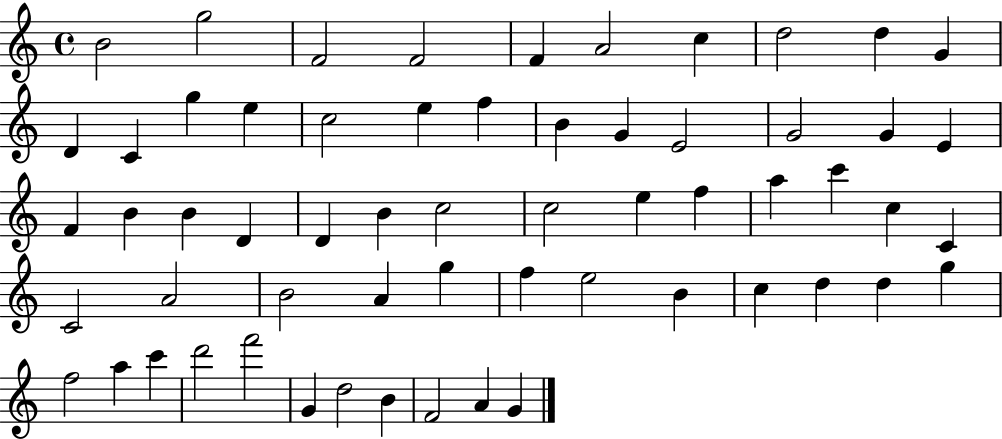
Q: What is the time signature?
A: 4/4